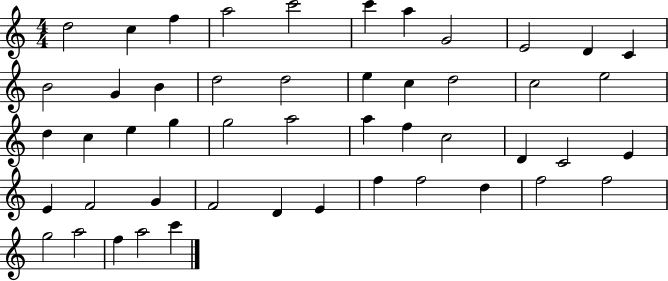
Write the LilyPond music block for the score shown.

{
  \clef treble
  \numericTimeSignature
  \time 4/4
  \key c \major
  d''2 c''4 f''4 | a''2 c'''2 | c'''4 a''4 g'2 | e'2 d'4 c'4 | \break b'2 g'4 b'4 | d''2 d''2 | e''4 c''4 d''2 | c''2 e''2 | \break d''4 c''4 e''4 g''4 | g''2 a''2 | a''4 f''4 c''2 | d'4 c'2 e'4 | \break e'4 f'2 g'4 | f'2 d'4 e'4 | f''4 f''2 d''4 | f''2 f''2 | \break g''2 a''2 | f''4 a''2 c'''4 | \bar "|."
}